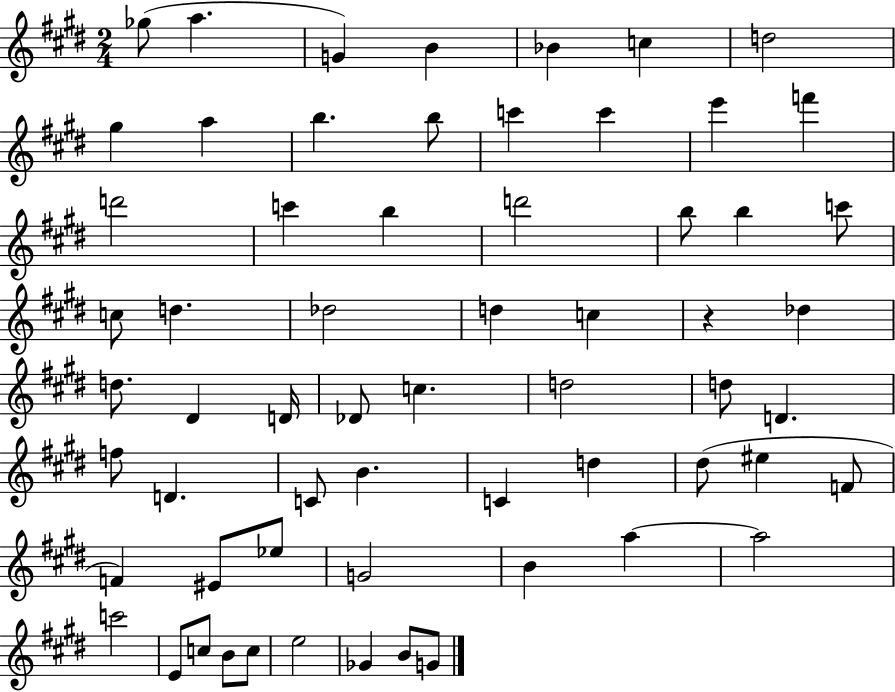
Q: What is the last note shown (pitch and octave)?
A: G4